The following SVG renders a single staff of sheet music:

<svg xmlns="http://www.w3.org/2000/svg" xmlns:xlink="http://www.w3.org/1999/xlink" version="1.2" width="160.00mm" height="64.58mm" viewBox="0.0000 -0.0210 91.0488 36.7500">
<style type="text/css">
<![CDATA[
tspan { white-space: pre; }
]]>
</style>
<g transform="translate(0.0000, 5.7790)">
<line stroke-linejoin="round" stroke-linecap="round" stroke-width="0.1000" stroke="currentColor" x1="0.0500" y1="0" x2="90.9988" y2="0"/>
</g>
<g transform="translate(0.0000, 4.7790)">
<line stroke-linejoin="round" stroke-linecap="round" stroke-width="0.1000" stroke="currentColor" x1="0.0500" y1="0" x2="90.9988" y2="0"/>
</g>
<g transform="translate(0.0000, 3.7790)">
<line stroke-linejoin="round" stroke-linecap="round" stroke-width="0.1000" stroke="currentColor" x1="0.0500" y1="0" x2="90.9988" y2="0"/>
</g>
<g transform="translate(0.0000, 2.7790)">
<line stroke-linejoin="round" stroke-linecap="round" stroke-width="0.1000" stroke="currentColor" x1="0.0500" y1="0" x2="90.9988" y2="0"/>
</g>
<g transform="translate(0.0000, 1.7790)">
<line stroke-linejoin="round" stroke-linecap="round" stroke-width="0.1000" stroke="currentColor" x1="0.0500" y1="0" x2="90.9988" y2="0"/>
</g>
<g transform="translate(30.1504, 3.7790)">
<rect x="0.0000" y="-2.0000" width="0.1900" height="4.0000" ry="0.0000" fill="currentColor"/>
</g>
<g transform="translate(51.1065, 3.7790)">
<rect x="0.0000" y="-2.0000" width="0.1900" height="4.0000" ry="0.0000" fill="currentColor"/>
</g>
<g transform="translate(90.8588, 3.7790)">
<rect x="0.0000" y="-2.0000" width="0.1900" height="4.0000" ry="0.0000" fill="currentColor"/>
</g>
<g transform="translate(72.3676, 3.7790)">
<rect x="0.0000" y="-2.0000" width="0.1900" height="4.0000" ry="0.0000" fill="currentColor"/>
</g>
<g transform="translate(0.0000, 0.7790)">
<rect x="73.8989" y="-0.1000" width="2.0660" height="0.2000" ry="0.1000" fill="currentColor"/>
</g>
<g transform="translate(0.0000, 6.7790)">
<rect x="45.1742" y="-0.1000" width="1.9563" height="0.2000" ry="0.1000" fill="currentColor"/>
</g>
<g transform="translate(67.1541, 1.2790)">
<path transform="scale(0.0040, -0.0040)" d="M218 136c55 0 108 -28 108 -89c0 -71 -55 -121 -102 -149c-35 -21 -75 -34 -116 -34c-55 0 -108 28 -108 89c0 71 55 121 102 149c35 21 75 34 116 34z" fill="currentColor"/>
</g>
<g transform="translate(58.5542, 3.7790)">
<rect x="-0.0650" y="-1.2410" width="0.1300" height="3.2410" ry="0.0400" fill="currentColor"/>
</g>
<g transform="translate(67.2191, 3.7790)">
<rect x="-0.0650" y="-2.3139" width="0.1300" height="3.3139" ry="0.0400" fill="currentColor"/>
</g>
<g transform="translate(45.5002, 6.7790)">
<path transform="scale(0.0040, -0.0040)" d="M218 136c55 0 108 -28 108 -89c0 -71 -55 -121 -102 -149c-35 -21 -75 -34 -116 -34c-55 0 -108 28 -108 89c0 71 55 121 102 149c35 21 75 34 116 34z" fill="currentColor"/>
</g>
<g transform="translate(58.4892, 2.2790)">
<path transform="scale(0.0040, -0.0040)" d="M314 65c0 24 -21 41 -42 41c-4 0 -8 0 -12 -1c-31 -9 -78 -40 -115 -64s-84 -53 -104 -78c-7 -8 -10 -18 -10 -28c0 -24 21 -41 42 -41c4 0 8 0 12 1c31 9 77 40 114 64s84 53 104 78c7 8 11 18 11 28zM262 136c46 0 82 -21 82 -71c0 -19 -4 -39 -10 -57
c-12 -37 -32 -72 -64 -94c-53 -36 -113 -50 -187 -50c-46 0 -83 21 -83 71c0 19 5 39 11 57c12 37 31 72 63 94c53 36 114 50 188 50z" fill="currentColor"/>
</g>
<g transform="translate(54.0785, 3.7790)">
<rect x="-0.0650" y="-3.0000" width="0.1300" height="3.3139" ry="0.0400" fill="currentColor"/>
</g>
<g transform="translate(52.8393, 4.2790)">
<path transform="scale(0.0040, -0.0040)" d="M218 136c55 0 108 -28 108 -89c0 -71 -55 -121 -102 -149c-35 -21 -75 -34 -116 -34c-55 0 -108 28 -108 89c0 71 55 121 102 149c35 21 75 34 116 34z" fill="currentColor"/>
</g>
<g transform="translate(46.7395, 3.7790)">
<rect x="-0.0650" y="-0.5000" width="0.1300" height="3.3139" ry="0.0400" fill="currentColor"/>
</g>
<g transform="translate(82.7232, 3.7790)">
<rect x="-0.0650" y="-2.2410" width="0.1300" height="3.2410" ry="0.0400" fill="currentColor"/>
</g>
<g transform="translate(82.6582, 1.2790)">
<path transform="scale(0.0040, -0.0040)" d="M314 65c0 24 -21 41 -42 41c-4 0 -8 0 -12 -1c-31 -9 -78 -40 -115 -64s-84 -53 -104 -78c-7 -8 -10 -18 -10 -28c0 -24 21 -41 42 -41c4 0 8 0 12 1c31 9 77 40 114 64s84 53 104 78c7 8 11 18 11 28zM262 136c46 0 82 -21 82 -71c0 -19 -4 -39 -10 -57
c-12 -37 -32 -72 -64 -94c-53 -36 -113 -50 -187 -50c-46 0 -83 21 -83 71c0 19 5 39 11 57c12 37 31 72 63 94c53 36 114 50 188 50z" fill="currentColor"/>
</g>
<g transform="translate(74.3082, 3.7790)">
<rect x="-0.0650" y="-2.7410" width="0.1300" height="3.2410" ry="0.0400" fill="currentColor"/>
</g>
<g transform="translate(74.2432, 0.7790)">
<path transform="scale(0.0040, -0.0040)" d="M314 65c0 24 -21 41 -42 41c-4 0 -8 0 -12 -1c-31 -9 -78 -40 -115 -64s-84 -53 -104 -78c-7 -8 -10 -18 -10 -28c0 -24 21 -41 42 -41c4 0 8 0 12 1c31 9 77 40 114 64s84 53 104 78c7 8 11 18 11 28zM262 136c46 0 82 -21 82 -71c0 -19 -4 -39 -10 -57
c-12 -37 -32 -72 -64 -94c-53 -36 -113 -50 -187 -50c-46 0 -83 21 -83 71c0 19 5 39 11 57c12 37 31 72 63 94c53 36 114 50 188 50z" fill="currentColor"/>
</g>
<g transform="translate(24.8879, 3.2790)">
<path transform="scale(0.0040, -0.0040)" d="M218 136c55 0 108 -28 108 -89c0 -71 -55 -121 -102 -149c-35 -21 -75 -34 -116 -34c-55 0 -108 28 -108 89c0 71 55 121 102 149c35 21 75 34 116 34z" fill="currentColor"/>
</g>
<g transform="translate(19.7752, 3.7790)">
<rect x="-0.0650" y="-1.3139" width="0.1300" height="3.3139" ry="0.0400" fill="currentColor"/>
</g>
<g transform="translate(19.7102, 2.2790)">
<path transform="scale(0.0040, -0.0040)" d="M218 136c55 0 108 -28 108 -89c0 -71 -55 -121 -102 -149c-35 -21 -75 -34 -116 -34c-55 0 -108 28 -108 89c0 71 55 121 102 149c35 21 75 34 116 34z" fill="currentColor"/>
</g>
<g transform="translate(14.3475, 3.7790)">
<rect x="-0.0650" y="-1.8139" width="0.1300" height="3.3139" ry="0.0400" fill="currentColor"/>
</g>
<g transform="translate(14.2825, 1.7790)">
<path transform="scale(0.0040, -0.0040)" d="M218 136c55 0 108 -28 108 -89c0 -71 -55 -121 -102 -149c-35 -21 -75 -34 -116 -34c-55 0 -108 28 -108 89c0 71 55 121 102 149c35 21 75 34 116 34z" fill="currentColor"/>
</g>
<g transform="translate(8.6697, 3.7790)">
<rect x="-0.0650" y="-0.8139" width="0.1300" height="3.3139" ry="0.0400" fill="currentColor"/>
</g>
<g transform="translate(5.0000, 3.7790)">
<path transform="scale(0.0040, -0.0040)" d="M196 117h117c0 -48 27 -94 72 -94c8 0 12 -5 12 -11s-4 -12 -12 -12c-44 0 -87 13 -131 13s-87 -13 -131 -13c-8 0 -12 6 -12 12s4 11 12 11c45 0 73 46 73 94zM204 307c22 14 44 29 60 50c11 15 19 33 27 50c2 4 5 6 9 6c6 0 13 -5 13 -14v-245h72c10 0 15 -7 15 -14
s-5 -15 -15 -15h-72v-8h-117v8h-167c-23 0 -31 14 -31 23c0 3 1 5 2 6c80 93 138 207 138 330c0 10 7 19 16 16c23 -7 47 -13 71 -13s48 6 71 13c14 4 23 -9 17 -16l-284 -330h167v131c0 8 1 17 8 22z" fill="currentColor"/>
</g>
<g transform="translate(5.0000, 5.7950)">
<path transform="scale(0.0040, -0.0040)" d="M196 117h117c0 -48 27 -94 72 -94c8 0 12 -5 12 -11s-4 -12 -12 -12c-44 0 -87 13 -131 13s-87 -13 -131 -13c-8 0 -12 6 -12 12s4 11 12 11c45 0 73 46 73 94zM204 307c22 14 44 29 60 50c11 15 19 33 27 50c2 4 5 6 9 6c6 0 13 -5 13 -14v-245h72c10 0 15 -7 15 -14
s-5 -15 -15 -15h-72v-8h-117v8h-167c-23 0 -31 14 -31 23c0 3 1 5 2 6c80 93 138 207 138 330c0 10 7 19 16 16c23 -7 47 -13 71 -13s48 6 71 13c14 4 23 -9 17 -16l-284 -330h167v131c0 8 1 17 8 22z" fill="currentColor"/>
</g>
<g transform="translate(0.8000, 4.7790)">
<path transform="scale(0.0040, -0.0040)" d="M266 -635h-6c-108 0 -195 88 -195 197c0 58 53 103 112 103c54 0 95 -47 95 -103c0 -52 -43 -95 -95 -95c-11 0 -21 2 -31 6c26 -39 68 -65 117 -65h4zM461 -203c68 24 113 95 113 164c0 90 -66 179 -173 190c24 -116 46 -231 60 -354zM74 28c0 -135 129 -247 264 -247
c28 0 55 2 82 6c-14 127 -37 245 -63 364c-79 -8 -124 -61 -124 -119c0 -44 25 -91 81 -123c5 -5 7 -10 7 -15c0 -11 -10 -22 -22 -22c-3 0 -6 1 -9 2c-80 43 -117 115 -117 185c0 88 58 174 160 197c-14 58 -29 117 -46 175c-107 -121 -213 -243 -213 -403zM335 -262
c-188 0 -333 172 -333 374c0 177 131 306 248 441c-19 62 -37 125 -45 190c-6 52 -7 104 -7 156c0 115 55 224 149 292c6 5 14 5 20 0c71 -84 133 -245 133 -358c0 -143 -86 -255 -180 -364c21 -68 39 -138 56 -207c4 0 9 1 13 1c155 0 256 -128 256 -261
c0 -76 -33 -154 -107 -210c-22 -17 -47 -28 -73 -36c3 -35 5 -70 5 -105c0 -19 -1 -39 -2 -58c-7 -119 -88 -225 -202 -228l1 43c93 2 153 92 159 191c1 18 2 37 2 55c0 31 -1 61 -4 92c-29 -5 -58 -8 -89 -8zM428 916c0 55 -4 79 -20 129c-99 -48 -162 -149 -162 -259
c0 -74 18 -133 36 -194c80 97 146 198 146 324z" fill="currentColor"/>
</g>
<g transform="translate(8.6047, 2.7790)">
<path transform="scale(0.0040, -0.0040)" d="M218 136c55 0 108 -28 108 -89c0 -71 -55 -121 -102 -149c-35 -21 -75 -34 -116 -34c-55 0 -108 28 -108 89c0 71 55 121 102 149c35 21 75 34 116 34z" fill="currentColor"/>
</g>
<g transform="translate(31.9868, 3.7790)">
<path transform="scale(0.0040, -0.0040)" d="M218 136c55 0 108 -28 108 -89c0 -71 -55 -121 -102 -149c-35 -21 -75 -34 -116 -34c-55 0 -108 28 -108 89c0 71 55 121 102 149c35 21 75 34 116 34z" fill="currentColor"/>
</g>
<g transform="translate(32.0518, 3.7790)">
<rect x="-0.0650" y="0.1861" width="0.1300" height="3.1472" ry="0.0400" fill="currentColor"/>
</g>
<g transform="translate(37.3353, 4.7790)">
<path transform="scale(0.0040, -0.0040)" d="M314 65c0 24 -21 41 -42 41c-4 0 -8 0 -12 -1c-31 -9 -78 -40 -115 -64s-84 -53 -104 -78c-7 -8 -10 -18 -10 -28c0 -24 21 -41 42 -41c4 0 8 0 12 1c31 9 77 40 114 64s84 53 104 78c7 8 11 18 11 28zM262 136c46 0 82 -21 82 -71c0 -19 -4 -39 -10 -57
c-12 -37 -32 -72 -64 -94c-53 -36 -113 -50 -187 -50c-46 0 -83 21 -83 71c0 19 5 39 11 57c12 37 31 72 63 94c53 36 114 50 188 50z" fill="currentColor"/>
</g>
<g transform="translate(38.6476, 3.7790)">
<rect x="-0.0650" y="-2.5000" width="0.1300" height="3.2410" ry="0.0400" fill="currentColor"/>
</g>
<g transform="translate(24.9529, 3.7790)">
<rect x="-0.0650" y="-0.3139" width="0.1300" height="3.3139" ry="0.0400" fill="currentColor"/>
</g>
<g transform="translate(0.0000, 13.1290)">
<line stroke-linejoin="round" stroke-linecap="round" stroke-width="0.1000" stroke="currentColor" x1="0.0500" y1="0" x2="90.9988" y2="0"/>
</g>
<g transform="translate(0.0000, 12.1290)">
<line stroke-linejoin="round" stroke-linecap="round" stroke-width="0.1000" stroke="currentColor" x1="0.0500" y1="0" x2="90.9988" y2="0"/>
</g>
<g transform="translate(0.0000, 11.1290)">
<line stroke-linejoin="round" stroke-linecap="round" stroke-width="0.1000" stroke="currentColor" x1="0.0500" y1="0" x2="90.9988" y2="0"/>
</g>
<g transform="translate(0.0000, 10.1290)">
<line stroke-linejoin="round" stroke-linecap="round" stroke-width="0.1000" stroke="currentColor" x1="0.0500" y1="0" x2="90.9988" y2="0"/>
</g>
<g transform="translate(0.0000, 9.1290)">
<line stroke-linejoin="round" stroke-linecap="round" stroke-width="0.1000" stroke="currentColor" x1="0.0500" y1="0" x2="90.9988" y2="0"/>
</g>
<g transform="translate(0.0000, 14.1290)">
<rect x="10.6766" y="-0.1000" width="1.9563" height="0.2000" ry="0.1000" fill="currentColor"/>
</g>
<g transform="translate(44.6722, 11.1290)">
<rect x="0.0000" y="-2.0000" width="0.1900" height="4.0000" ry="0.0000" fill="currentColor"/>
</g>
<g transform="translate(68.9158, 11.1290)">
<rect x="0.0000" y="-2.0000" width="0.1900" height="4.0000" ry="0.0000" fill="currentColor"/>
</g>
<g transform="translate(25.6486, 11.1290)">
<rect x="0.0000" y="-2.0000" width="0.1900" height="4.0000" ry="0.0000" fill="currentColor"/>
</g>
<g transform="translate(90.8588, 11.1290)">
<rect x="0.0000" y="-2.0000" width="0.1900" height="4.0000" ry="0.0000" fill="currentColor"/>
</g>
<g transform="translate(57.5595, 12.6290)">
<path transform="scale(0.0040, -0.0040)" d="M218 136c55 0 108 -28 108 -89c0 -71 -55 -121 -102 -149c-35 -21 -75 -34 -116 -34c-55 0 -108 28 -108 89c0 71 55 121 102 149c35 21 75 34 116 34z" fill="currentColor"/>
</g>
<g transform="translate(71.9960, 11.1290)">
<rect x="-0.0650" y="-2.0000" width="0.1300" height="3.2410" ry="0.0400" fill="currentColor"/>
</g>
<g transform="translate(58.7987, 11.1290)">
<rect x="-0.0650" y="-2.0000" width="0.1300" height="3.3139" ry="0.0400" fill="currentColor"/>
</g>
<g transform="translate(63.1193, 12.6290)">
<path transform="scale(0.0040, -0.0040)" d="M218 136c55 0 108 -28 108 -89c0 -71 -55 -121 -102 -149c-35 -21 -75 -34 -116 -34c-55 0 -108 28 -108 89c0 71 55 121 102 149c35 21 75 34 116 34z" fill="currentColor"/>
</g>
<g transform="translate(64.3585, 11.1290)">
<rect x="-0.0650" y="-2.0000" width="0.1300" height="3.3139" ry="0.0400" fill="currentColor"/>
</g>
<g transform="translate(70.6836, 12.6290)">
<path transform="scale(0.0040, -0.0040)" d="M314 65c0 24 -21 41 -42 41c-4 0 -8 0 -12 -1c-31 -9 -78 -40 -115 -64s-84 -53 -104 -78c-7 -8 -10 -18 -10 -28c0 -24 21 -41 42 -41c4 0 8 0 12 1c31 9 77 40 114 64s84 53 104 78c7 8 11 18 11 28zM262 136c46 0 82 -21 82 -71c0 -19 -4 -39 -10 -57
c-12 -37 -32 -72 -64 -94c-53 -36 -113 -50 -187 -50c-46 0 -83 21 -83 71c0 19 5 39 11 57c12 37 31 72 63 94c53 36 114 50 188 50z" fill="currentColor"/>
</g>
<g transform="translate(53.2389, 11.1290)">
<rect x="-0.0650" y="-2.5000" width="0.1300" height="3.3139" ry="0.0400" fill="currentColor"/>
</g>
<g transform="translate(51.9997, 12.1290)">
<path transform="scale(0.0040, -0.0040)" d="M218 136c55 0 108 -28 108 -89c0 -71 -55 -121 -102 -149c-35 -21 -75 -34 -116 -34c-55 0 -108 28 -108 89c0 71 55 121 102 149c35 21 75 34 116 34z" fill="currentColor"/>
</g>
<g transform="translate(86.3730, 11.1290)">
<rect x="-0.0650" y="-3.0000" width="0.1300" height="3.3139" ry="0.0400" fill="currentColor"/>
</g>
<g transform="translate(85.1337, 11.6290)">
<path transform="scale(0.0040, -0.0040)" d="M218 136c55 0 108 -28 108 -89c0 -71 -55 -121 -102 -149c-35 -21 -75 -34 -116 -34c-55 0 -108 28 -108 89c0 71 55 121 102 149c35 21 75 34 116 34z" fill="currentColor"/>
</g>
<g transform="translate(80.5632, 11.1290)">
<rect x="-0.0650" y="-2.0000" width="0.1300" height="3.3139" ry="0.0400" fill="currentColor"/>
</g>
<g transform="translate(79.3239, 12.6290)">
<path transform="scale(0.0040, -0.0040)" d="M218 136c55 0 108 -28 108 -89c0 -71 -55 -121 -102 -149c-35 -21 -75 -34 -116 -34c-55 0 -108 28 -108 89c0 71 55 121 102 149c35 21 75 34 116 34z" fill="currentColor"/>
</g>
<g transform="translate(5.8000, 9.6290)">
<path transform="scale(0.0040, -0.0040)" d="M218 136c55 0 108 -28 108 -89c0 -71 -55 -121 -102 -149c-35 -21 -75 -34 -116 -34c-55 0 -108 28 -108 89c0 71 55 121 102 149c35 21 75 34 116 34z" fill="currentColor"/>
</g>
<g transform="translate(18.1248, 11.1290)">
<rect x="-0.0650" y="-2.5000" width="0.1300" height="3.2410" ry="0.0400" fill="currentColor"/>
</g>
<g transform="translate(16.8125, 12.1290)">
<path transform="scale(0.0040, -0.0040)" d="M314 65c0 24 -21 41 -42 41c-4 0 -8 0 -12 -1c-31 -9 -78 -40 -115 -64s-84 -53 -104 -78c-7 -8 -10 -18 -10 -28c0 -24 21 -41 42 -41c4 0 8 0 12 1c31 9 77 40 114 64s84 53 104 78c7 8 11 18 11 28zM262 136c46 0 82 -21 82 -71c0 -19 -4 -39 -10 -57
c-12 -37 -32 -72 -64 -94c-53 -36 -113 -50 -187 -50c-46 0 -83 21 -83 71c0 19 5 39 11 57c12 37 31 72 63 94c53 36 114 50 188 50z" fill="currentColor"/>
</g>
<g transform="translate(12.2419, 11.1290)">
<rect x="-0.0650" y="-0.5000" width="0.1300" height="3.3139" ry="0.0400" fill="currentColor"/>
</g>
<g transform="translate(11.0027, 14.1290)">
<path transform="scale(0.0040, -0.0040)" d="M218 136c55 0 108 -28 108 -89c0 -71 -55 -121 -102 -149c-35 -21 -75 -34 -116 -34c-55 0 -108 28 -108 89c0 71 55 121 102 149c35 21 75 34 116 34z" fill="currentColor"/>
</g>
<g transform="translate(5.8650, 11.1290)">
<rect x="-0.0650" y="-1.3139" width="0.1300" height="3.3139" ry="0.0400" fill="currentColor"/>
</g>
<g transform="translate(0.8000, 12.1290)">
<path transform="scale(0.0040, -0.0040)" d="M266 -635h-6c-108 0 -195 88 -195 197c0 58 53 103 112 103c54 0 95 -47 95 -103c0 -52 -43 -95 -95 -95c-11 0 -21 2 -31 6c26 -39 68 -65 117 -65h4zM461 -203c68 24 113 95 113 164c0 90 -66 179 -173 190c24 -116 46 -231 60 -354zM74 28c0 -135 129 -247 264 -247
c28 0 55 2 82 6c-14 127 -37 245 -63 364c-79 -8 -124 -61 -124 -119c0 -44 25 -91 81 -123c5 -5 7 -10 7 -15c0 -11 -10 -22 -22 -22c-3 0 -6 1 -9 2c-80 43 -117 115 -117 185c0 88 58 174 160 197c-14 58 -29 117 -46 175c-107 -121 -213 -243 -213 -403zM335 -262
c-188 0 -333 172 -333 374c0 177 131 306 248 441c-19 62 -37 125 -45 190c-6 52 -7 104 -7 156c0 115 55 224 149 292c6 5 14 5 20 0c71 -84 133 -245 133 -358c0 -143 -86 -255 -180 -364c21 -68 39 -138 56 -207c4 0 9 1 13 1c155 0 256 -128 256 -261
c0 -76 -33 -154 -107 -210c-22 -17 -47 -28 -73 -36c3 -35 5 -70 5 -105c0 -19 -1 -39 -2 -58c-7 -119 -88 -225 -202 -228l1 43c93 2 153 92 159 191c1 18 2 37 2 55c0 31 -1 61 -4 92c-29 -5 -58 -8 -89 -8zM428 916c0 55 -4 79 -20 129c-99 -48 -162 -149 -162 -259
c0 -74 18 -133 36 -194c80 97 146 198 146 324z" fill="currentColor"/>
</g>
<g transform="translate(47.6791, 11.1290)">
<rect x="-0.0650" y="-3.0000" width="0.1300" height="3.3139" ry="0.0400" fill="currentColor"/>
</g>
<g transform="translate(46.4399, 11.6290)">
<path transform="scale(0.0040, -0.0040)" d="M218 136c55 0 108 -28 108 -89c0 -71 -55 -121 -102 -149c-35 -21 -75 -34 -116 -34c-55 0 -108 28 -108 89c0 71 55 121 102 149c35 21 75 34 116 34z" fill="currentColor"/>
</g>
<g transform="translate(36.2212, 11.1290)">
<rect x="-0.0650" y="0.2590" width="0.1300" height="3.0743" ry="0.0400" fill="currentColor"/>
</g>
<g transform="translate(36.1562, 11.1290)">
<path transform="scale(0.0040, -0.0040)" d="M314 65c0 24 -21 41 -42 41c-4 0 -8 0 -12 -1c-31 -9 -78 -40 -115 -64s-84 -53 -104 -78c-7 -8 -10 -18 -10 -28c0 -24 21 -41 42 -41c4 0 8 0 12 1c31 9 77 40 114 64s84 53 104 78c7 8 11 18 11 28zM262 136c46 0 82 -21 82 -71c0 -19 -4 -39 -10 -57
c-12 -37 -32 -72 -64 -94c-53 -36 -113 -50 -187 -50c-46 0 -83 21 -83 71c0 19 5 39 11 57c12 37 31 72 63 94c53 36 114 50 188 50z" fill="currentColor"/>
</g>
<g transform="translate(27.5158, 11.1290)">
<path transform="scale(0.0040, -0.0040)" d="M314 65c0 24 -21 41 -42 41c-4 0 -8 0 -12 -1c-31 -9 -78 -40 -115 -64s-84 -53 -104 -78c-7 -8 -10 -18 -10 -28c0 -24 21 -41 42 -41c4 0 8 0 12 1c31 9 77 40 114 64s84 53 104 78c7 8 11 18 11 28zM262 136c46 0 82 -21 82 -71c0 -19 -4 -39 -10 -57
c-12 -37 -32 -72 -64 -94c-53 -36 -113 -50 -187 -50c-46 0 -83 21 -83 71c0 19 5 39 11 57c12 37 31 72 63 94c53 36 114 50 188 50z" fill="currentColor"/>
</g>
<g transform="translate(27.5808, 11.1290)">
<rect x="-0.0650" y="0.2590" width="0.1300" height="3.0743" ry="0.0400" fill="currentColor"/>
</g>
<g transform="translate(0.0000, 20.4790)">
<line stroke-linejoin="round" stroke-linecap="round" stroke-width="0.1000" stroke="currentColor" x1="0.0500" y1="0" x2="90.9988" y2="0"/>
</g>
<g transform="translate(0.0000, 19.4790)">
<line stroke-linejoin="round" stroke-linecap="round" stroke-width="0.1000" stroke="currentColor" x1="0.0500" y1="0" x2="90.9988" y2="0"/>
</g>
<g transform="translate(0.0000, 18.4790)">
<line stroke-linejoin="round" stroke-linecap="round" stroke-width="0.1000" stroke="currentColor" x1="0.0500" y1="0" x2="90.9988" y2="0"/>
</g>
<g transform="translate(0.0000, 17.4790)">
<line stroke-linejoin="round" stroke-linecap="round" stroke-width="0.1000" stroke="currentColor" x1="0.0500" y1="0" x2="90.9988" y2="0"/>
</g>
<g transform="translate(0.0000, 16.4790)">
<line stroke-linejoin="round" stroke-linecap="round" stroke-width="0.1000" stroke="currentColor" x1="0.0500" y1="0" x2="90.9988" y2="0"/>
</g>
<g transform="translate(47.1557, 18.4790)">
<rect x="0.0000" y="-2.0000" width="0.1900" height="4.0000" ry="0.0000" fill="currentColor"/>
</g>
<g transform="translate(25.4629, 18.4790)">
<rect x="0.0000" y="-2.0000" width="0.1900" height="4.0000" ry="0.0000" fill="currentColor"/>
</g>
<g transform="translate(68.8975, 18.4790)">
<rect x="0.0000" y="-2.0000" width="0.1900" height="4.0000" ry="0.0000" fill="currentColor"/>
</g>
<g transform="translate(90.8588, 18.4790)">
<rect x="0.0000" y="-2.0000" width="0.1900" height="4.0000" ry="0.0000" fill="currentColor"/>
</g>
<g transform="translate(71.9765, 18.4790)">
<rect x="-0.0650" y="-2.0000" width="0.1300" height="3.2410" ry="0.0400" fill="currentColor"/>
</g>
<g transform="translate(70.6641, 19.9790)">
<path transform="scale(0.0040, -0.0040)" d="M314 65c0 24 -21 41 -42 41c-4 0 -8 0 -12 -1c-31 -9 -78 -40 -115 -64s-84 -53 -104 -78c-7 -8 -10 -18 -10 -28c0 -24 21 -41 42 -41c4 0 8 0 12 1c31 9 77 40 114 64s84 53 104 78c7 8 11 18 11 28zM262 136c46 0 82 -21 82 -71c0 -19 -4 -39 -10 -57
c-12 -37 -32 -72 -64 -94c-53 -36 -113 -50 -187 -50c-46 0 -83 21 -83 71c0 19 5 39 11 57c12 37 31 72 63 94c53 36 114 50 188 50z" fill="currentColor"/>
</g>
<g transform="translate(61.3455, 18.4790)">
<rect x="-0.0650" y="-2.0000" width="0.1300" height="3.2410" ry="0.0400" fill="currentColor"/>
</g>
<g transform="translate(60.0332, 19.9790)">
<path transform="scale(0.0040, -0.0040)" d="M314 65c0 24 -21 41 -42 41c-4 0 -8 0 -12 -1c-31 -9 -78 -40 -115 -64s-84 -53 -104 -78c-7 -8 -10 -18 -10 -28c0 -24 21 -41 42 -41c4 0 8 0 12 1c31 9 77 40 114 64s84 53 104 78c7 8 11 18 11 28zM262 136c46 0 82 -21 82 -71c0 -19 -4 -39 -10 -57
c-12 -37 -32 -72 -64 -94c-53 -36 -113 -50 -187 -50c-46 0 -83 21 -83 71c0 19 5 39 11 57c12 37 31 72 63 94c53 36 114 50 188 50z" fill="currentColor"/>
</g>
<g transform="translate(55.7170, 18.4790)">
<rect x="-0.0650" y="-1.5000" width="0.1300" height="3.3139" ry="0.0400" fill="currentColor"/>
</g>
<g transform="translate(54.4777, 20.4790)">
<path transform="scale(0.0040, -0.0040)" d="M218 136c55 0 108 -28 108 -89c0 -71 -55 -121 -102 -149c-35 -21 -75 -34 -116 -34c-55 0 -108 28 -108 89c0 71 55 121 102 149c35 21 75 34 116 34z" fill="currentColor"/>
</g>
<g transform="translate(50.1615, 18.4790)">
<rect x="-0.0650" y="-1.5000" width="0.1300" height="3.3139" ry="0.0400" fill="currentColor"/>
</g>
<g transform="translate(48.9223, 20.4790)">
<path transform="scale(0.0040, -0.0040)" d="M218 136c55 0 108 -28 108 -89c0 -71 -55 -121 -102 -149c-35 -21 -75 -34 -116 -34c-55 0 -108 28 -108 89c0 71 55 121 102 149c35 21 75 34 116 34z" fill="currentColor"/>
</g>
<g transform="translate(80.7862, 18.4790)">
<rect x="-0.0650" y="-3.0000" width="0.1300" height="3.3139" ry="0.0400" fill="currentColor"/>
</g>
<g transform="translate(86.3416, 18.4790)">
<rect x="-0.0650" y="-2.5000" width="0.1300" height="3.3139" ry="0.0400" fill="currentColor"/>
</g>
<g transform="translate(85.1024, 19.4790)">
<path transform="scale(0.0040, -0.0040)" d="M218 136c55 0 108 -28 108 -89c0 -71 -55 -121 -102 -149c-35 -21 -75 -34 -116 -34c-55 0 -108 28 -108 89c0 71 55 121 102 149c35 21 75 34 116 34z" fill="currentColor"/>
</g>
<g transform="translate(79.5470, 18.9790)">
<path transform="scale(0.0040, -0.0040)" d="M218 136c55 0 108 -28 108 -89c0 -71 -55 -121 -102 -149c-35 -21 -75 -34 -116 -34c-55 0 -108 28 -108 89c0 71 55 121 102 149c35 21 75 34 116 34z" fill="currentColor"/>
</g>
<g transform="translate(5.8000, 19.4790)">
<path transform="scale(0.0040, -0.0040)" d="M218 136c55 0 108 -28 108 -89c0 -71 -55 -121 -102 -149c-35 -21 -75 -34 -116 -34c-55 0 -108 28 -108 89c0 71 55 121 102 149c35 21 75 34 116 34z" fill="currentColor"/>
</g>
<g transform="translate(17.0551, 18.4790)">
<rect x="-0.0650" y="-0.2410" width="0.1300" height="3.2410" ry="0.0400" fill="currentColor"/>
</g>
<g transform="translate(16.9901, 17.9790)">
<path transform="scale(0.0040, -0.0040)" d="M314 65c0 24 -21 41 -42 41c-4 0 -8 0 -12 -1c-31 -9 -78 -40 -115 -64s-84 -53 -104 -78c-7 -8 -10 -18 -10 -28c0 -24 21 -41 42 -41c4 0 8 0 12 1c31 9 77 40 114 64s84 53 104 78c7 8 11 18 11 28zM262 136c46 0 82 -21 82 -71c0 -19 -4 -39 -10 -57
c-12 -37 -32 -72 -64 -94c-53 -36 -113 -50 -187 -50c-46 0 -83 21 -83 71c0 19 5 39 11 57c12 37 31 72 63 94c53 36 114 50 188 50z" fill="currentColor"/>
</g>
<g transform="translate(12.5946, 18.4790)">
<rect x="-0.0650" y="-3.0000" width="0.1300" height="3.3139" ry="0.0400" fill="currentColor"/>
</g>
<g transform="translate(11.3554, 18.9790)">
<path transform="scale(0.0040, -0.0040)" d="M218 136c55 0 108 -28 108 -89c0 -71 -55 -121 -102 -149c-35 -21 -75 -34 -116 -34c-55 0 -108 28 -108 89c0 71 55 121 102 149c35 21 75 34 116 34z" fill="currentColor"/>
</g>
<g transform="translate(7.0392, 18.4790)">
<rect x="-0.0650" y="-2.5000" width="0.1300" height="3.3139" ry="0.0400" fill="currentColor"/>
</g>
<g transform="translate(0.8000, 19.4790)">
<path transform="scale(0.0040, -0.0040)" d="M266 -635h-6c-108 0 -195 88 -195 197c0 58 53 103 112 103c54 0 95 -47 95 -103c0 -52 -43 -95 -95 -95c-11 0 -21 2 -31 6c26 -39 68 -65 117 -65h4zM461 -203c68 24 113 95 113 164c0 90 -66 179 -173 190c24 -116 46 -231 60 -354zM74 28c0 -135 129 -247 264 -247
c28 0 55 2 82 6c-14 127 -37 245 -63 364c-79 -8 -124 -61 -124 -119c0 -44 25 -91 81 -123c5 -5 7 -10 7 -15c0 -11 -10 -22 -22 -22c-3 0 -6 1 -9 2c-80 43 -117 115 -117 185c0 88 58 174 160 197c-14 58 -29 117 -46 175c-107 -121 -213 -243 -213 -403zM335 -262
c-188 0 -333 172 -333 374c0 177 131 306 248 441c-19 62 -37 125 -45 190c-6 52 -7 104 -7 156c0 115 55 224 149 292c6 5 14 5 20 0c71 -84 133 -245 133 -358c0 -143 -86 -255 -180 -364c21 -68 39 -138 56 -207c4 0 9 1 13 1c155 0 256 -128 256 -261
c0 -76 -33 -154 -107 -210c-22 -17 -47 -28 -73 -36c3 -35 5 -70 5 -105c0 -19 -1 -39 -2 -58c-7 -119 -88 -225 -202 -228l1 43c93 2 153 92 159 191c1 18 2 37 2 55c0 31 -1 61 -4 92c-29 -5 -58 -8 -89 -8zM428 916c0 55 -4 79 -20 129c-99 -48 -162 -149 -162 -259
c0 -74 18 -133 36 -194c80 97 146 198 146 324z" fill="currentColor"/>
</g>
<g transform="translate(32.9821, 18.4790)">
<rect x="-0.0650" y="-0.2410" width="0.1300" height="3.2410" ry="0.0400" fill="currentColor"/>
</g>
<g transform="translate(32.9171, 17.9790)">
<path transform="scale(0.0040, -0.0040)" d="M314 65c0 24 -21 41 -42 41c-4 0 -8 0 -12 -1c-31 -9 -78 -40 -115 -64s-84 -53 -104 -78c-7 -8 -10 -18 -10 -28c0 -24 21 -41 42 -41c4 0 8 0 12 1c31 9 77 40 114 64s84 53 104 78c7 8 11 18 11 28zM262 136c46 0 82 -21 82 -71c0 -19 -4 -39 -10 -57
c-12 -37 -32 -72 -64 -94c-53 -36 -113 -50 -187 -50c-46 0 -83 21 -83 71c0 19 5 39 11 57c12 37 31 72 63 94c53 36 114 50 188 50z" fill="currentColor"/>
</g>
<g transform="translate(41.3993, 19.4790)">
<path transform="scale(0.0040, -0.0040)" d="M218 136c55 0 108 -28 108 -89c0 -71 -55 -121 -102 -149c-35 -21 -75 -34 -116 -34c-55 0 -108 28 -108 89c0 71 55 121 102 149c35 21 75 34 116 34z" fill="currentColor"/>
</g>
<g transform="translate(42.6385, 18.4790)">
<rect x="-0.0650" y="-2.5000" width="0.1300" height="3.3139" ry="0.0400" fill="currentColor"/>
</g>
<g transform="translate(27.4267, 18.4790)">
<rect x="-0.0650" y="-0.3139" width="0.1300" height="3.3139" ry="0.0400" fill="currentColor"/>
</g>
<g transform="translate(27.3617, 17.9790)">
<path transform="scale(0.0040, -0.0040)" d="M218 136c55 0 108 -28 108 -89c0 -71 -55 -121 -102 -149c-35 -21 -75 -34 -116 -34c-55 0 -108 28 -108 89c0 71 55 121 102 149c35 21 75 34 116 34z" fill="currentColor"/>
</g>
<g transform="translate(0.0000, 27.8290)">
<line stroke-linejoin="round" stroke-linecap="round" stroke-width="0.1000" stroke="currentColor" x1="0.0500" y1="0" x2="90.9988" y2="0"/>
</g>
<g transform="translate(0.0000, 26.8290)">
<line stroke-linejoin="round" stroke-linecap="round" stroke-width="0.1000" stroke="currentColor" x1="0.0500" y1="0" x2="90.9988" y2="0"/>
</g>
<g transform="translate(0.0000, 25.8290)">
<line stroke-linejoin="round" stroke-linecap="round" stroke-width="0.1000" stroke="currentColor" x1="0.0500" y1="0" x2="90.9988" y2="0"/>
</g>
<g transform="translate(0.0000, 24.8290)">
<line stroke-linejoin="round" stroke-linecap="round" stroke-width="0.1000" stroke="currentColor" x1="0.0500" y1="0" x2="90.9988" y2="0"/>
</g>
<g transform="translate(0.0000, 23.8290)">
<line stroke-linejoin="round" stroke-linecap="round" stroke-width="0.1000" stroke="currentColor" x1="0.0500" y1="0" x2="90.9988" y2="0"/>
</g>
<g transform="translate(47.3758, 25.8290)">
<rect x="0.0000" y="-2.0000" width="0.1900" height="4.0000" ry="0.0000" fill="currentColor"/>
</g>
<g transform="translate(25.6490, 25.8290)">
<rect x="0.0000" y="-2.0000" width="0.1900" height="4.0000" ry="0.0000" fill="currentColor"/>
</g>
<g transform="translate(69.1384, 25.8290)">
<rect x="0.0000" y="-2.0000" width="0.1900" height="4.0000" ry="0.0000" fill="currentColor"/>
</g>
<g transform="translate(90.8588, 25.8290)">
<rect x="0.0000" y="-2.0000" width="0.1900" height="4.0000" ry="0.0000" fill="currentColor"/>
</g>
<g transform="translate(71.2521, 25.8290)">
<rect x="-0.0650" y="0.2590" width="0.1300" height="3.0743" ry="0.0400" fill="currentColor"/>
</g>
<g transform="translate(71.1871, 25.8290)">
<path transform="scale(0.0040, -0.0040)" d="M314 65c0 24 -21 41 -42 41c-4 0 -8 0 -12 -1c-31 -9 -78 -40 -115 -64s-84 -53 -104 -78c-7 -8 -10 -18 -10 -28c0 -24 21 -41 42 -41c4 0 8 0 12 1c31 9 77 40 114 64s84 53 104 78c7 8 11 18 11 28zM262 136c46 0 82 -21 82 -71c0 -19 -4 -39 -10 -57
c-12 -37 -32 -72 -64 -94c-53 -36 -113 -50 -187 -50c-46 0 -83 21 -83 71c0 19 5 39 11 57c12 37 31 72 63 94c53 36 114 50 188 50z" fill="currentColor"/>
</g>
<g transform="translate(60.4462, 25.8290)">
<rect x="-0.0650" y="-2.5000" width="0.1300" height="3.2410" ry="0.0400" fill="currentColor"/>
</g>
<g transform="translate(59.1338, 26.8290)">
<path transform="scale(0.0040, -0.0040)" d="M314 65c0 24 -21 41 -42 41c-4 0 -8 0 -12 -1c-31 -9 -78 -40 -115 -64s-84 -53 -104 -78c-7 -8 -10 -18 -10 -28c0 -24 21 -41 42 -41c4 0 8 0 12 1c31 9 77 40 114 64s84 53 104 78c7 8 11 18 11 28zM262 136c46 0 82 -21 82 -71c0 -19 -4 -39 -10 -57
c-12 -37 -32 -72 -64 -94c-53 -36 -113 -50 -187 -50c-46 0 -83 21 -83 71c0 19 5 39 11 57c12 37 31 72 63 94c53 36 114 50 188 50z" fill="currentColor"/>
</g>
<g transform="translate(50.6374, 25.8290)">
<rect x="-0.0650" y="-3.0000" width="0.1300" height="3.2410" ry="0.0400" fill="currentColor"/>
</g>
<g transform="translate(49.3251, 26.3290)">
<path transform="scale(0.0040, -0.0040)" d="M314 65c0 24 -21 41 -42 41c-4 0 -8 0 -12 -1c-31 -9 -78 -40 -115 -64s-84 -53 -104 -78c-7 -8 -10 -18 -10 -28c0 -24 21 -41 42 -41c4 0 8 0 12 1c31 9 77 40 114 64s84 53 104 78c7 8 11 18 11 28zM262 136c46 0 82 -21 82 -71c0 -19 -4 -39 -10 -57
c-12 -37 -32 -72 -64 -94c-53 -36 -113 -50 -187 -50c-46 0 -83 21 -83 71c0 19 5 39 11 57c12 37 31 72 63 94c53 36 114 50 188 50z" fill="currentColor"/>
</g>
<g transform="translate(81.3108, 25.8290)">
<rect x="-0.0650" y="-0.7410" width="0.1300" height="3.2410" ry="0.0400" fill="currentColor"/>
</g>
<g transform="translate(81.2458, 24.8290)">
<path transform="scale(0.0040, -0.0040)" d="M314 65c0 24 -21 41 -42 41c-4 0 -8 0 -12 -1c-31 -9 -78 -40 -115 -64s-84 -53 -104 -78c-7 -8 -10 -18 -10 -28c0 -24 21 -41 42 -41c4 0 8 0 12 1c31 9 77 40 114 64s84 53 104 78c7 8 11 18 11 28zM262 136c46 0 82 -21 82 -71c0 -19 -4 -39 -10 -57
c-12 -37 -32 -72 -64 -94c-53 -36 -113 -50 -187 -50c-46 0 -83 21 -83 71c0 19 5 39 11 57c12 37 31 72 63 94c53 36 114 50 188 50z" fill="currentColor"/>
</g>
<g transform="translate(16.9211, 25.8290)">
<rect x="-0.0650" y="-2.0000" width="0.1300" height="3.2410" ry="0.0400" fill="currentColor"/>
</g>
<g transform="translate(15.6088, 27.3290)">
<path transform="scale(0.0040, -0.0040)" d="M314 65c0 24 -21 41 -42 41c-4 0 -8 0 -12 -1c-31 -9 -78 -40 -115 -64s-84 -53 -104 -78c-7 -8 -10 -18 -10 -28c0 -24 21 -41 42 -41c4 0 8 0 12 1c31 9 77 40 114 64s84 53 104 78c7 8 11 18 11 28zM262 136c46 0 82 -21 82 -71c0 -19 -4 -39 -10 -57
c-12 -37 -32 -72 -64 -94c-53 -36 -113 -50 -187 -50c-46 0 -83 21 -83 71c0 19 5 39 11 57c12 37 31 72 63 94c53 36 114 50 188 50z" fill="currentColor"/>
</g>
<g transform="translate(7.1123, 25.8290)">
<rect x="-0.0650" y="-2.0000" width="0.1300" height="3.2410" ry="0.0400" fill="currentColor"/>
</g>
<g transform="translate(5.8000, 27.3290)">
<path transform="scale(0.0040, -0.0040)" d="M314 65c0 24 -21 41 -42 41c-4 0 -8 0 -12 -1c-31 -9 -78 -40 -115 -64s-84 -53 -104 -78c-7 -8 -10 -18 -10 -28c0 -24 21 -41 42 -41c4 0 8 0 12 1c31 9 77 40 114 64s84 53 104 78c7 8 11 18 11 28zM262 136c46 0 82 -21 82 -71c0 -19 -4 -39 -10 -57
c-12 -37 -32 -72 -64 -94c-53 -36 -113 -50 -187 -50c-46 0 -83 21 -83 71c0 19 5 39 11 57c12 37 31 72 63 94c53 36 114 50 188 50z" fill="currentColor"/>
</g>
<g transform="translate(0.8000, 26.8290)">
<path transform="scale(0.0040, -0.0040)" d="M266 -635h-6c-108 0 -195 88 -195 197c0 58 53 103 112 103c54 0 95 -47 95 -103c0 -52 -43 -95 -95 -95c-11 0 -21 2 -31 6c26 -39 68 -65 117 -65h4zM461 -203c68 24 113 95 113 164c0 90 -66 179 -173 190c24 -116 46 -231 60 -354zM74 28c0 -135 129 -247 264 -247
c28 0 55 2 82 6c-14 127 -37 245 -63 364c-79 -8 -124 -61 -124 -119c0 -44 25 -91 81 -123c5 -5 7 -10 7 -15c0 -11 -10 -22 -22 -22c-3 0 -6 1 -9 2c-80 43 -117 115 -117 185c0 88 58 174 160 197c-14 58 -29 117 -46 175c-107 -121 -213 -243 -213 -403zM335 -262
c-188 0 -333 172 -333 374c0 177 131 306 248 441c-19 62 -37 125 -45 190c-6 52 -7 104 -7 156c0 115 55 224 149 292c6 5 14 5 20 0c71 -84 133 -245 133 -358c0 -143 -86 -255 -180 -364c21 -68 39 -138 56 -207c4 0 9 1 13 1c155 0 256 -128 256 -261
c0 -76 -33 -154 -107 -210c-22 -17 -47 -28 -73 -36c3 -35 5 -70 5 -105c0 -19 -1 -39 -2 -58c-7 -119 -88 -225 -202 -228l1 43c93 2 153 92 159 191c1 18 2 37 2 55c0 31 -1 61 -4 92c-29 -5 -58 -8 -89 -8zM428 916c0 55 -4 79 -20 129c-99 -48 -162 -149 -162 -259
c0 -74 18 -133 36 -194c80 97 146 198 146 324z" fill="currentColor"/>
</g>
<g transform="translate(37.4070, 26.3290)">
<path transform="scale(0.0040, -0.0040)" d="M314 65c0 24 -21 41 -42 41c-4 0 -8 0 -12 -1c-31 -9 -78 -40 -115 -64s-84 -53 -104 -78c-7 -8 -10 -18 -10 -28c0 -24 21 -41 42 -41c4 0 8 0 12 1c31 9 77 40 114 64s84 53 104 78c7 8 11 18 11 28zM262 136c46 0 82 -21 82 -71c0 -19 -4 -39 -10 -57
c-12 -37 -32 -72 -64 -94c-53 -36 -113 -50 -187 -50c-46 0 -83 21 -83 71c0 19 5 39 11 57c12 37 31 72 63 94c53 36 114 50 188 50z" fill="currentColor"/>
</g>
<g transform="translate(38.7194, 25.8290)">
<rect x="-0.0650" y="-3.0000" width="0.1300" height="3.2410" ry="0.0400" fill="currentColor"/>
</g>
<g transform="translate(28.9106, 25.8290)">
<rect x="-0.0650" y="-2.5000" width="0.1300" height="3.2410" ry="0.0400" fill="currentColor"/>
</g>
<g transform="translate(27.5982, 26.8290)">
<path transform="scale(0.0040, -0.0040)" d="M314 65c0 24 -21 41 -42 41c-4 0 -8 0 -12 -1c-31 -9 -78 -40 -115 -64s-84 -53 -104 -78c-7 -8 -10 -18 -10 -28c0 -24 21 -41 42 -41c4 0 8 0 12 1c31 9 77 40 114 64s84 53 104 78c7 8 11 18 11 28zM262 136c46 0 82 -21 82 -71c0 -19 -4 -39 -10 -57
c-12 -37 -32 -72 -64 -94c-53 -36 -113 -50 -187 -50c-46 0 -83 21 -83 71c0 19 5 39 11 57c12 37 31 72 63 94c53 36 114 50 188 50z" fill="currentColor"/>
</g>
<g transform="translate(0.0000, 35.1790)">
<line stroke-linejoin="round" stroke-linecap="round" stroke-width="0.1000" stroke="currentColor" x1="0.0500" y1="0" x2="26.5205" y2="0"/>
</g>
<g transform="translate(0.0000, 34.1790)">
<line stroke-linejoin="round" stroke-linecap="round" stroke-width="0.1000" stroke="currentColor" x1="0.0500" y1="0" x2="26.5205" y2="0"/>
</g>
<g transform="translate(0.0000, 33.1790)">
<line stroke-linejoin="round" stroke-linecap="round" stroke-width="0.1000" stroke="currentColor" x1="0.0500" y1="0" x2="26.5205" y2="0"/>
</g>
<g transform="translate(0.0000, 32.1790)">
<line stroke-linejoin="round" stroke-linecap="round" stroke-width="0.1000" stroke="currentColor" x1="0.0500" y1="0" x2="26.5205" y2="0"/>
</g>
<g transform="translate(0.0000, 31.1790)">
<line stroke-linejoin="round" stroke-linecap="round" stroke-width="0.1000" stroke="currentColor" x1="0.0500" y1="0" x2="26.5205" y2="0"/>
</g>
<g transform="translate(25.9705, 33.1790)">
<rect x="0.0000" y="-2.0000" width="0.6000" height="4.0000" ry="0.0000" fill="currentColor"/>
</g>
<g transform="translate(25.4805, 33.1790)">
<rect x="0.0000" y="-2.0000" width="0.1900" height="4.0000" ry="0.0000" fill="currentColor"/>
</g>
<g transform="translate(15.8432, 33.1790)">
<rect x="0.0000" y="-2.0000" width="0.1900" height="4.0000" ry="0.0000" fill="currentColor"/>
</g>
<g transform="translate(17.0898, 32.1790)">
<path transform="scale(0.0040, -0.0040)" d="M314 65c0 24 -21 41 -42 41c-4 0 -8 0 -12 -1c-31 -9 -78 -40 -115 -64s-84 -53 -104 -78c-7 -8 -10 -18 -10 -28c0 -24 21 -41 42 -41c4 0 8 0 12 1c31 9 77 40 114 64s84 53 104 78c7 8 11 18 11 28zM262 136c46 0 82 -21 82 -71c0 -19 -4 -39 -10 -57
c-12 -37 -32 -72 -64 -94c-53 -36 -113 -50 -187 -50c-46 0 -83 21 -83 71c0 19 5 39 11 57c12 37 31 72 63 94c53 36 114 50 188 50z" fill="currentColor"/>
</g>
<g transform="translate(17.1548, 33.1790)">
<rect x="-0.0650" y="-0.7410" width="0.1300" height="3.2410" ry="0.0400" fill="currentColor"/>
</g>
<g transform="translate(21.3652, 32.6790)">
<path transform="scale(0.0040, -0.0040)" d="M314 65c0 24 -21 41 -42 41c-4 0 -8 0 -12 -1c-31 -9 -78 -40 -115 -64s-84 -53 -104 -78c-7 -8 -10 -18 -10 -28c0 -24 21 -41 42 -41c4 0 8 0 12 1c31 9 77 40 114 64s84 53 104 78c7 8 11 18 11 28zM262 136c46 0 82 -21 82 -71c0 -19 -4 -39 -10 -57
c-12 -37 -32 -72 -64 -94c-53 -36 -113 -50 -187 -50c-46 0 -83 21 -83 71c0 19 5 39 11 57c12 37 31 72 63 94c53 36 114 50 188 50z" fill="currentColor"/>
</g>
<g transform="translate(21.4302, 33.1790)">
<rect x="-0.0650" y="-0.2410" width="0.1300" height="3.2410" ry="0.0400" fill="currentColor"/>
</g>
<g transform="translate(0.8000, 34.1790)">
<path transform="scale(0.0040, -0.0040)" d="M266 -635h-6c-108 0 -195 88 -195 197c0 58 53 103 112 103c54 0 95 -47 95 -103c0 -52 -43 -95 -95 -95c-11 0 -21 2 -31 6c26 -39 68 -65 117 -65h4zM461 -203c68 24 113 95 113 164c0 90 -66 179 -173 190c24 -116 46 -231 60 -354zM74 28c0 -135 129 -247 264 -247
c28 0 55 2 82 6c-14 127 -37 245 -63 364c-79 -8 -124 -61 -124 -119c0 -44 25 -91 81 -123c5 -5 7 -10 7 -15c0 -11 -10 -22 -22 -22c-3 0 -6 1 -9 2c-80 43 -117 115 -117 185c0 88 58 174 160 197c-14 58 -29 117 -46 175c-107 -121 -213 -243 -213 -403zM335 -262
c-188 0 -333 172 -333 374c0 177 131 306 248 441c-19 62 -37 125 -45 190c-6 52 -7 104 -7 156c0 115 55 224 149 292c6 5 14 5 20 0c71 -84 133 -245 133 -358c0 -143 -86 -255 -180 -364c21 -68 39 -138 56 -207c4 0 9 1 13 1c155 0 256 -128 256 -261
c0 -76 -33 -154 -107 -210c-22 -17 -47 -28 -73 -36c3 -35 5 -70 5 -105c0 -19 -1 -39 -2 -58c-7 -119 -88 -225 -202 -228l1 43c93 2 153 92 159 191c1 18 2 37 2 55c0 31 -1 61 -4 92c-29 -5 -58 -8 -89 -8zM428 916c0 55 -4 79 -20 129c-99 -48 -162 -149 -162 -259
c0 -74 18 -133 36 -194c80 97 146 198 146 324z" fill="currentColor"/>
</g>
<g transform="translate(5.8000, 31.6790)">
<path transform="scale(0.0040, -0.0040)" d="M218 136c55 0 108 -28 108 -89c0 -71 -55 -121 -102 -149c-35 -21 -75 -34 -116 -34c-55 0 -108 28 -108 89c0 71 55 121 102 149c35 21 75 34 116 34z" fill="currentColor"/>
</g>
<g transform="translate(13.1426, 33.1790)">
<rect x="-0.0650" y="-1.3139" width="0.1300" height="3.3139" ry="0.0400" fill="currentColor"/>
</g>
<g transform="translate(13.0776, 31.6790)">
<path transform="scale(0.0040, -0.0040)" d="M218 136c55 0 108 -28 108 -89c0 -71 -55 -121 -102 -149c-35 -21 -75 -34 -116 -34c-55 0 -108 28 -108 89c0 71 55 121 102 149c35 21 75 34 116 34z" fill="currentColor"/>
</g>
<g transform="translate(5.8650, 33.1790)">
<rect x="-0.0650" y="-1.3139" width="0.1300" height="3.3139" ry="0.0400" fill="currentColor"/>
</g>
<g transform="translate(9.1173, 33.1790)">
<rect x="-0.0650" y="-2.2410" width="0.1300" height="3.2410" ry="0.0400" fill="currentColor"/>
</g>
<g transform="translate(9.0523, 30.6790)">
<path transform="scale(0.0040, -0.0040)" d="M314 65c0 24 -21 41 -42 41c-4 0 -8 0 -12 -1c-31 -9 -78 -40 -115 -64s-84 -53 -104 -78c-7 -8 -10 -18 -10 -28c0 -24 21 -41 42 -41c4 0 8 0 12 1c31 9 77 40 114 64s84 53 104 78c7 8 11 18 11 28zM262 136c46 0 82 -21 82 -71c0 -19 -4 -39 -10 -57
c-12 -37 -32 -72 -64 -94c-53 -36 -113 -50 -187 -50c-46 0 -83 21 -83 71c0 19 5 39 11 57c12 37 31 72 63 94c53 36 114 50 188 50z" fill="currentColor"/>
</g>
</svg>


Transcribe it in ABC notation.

X:1
T:
M:4/4
L:1/8
K:C
d2 f2 e2 c2 | B2 G4 C2 | A2 e4 g2 | a4 g4 |
e2 C2 G4 | B4 B4 | A2 G2 F2 F2 | F4 F2 A2 |
G2 A2 c4 | c2 c4 G2 | E2 E2 F4 | F4 A2 G2 |
F4 F4 | G4 A4 | A4 G4 | B4 d4 |
e2 g4 e2 | d4 c4 |]